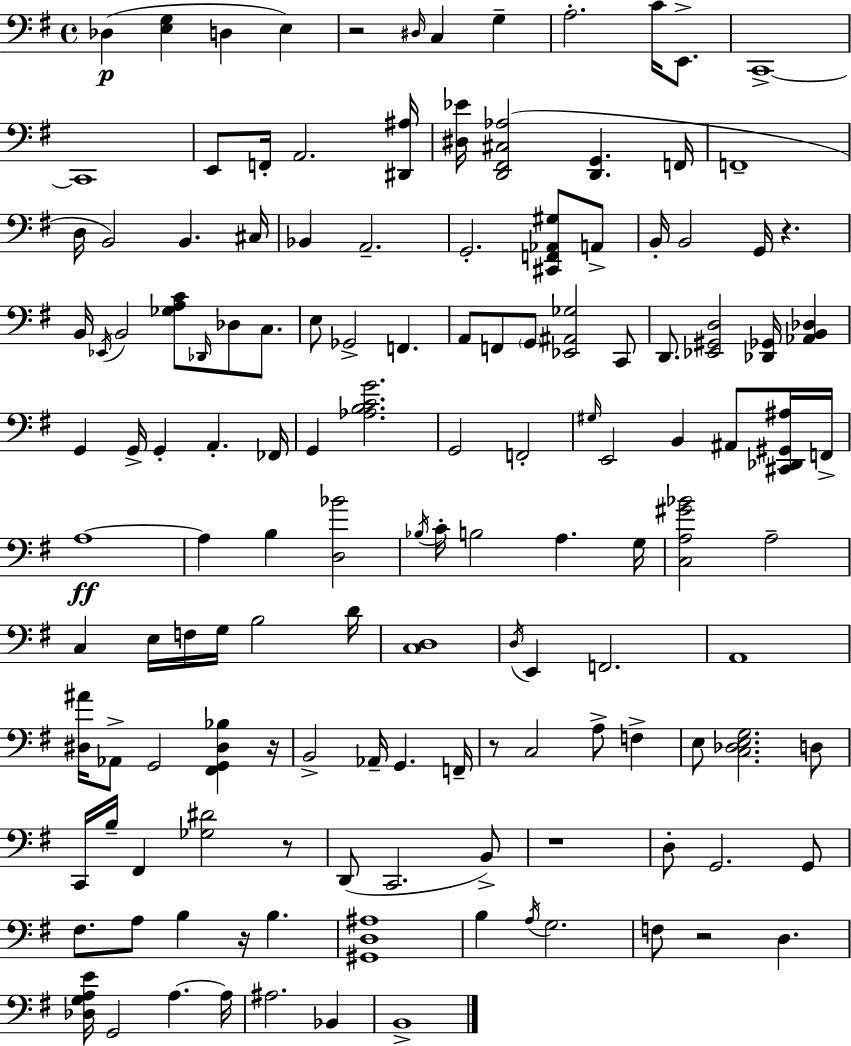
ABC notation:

X:1
T:
M:C
L:1/8
K:G clef=bass
(!p!_D,2 [E,G,]2 =D,2 E,2) | z4 {^D,/2} C,2 !tenuto!G,2 | .A,6 C/2 !accent!E,,3/2 | !accent!C,,8- |
C,,8 | E,, .=F,,/2 A,,6 [^D,,^A,]/2 | [^D,_E]/2 ([=D,,F,,^C,_A,]4 [=D,,G,,]3 =F,,/2 | !tenuto!=F,,8 |
D,/2 B,,4) B,,3 ^C,/2 | _B,,2 !tenuto!A,,6 | .G,,6 [^C,,=F,,_A,,^G,] !accent!=A,, | .B,,/2 B,,4 G,,/2 z3 |
B,,/2 {/_E,,/2} B,,4 [_G,A,C] {_D,,/2} _D, C,3/2 | E, !accent!_G,,4 =F,,3 | A,, =F,, G,, [_E,,^A,,_G,]4 C,, | D,,3/2 [_E,,^G,,D,]4 [_D,,_G,,]/2 [_A,,B,,_D,]2 |
G,,2 !accent!G,,/2 .G,,2 .A,,3 _F,,/2 | G,,2 [_A,B,CG]6 | G,,4 .=F,,4 | {^G,/2} E,,4 B,,2 ^A,, [^C,,_D,,^G,,^A,]/2 !accent!=F,,/2 |
!ff!A,8- | A,2 B,2 [D,_B]4 | {/_B,/2} .C/2 =B,4 A,3 G,/2 | [C,A,^G_B]4 !tenuto!A,4 |
C,2 E,/2 =F,/2 G,/2 B,4 D/2 | [C,D,]8 | {/D,/2} E,,2 =F,,6 | A,,8 |
[^D,^A]/2 !accent!_A,, G,,4 [F,,G,,^D,_B,]2 z/2 | !accent!B,,4 !tenuto!_A,,/2 G,,3 !tenuto!=F,,/2 | z C,4 !accent!A, !accent!=F,2 | E, [C,_D,E,G,]6 =D, |
C,,/2 !tenuto!B,/2 F,,2 [_G,^D]4 z | (D,, C,,6 !accent!B,,) | z8 | .D, G,,6 G,, |
F,3/2 A, B,2 z/2 B,3 | [^G,,D,^A,]8 | B,2 {/A,/2} G,6 | =F, z4 D,3 |
[_D,G,A,E]/2 G,,4 A,3- A,/2 | ^A,6 _B,,2 | !accent!B,,8 |]